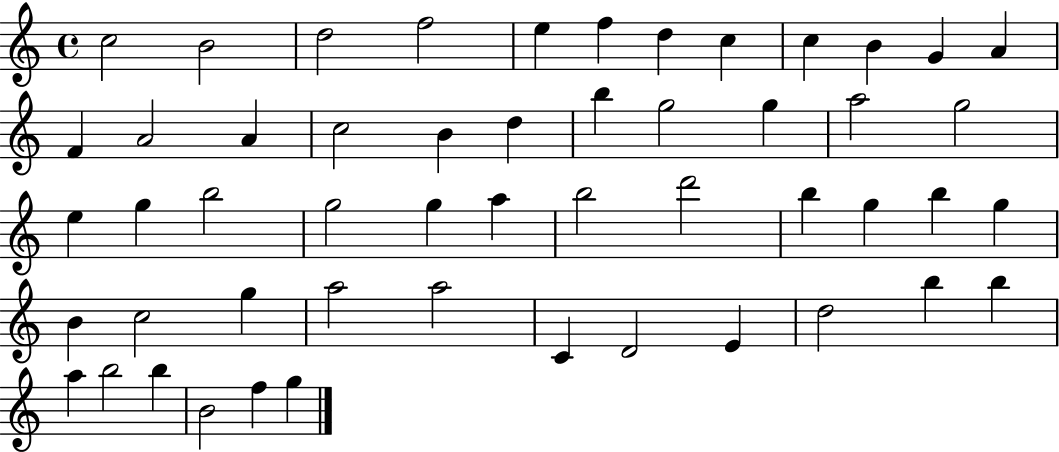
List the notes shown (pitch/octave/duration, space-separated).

C5/h B4/h D5/h F5/h E5/q F5/q D5/q C5/q C5/q B4/q G4/q A4/q F4/q A4/h A4/q C5/h B4/q D5/q B5/q G5/h G5/q A5/h G5/h E5/q G5/q B5/h G5/h G5/q A5/q B5/h D6/h B5/q G5/q B5/q G5/q B4/q C5/h G5/q A5/h A5/h C4/q D4/h E4/q D5/h B5/q B5/q A5/q B5/h B5/q B4/h F5/q G5/q